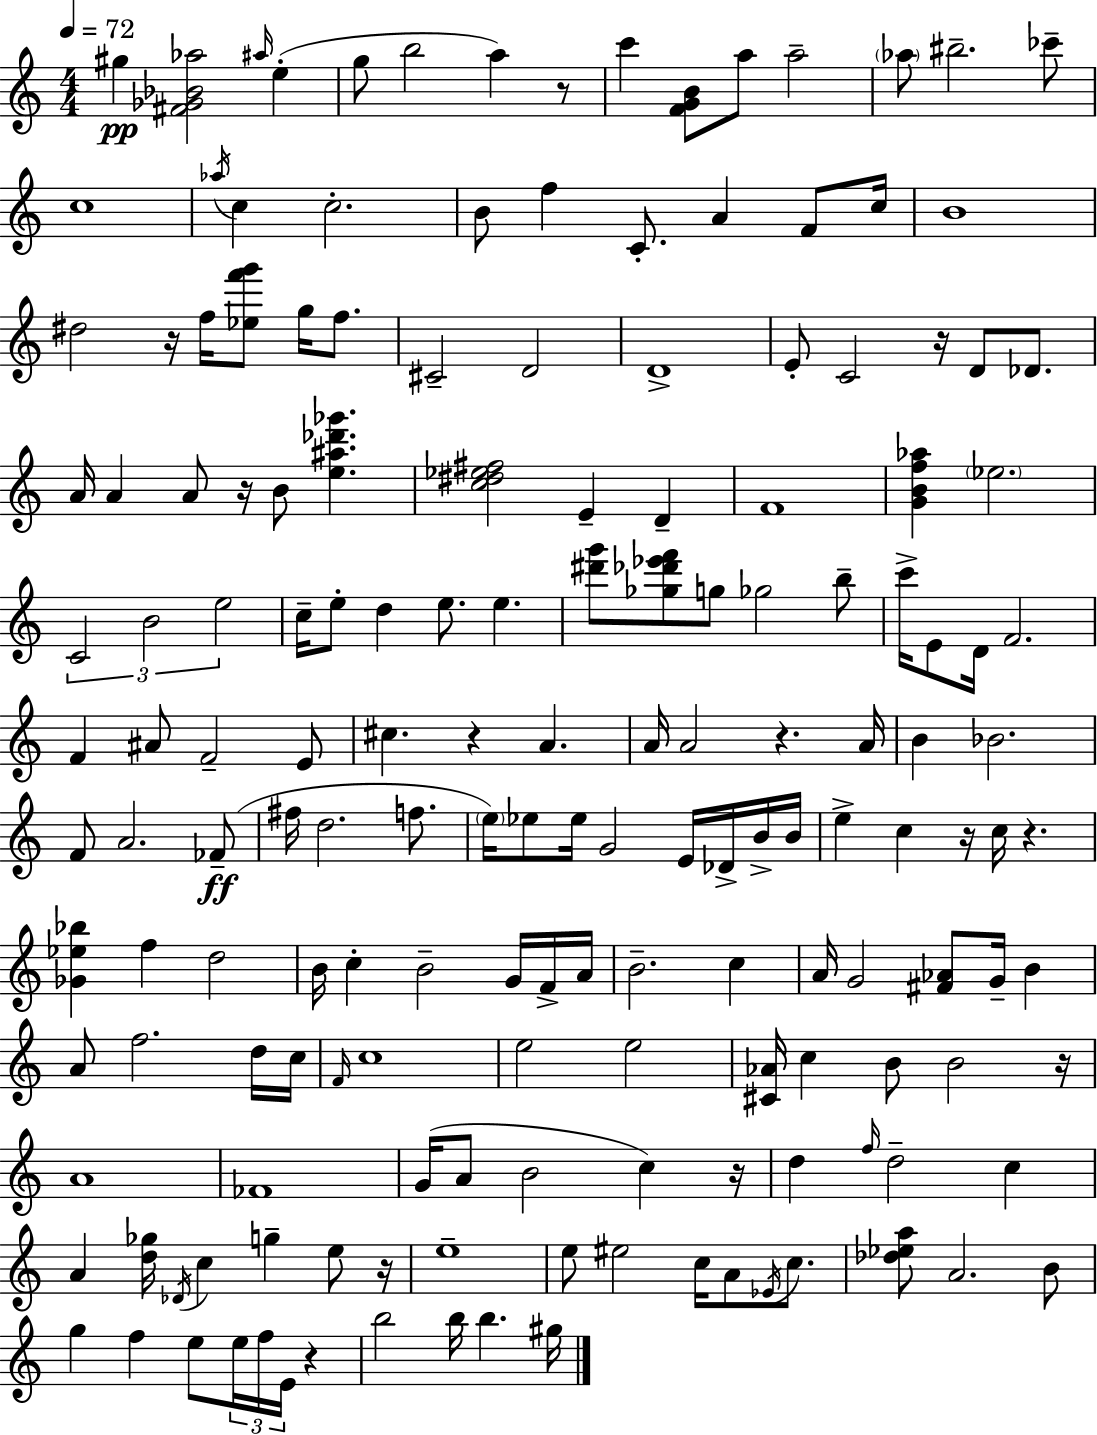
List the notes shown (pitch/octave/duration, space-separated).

G#5/q [F#4,Gb4,Bb4,Ab5]/h {A#5/s} E5/q G5/e B5/h A5/q R/e C6/q [F4,G4,B4]/e A5/e A5/h Ab5/e B#5/h. Cb6/e C5/w {Ab5/s} C5/q C5/h. B4/e F5/q C4/e. A4/q F4/e C5/s B4/w D#5/h R/s F5/s [Eb5,F6,G6]/e G5/s F5/e. C#4/h D4/h D4/w E4/e C4/h R/s D4/e Db4/e. A4/s A4/q A4/e R/s B4/e [E5,A#5,Db6,Gb6]/q. [C5,D#5,Eb5,F#5]/h E4/q D4/q F4/w [G4,B4,F5,Ab5]/q Eb5/h. 3(C4/h B4/h E5/h) C5/s E5/e D5/q E5/e. E5/q. [D#6,G6]/e [Gb5,Db6,Eb6,F6]/e G5/e Gb5/h B5/e C6/s E4/e D4/s F4/h. F4/q A#4/e F4/h E4/e C#5/q. R/q A4/q. A4/s A4/h R/q. A4/s B4/q Bb4/h. F4/e A4/h. Fb4/e F#5/s D5/h. F5/e. E5/s Eb5/e Eb5/s G4/h E4/s Db4/s B4/s B4/s E5/q C5/q R/s C5/s R/q. [Gb4,Eb5,Bb5]/q F5/q D5/h B4/s C5/q B4/h G4/s F4/s A4/s B4/h. C5/q A4/s G4/h [F#4,Ab4]/e G4/s B4/q A4/e F5/h. D5/s C5/s {F4/s} C5/w E5/h E5/h [C#4,Ab4]/s C5/q B4/e B4/h R/s A4/w Fb4/w G4/s A4/e B4/h C5/q R/s D5/q {F5/s} D5/h C5/q A4/q [D5,Gb5]/s {Db4/s} C5/q G5/q E5/e R/s E5/w E5/e E#5/h C5/s A4/e {Eb4/s} C5/e. [Db5,Eb5,A5]/e A4/h. B4/e G5/q F5/q E5/e 3(E5/s F5/s E4/s) R/q B5/h B5/s B5/q. G#5/s